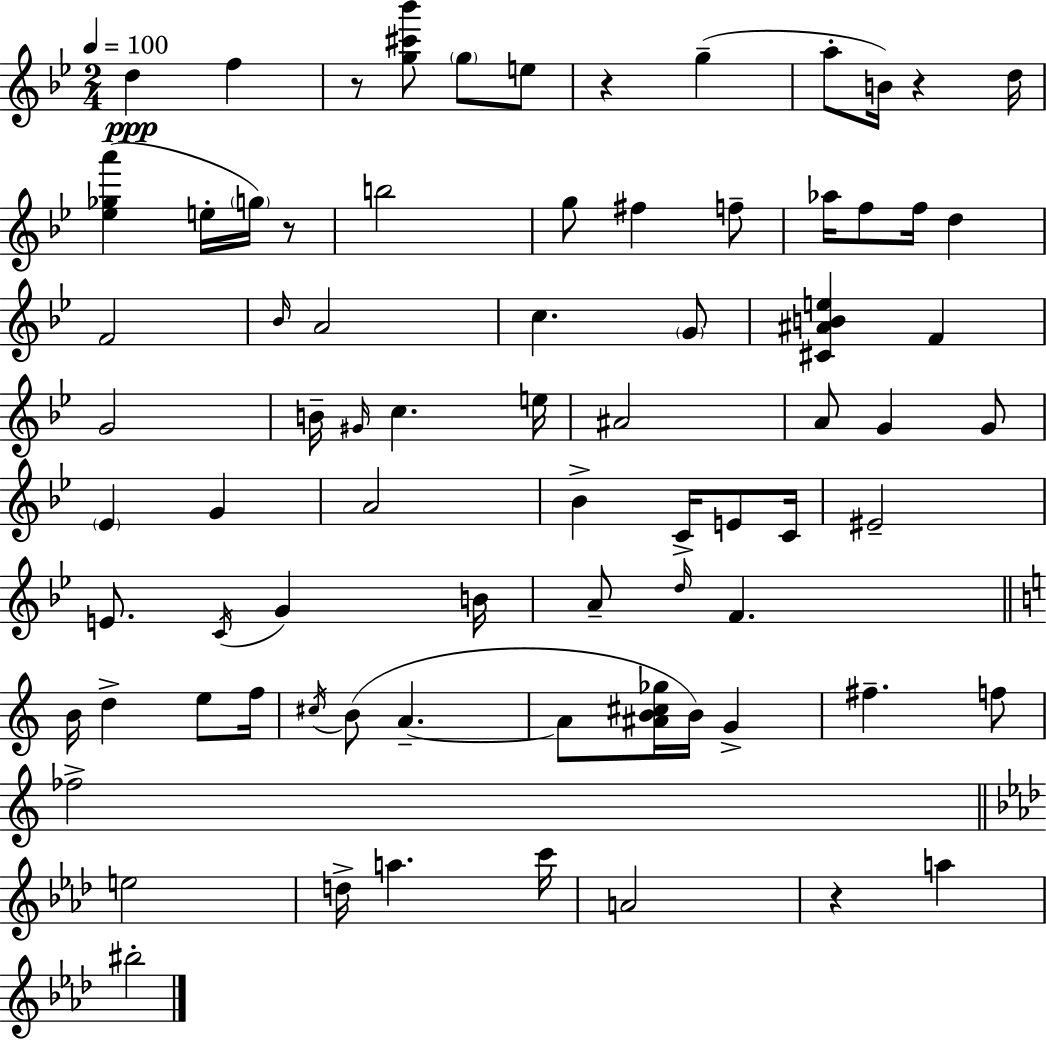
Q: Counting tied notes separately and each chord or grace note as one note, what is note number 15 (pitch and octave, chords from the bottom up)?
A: F#5